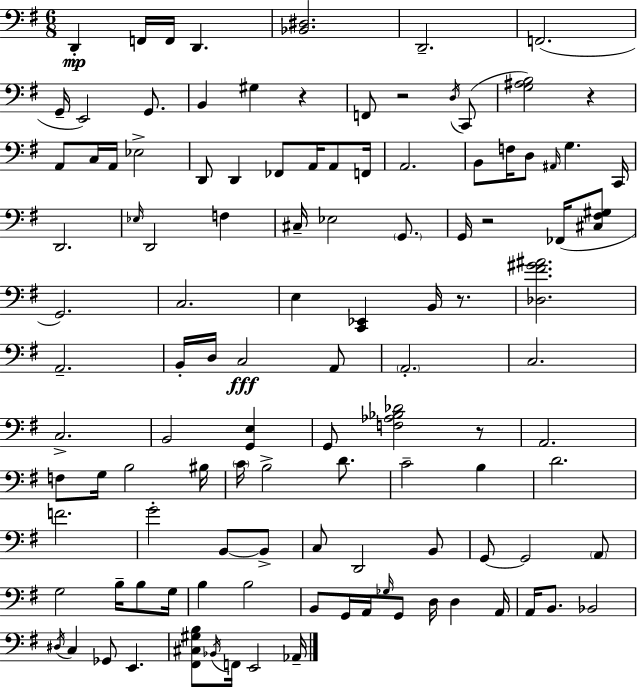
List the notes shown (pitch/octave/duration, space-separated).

D2/q F2/s F2/s D2/q. [Bb2,D#3]/h. D2/h. F2/h. G2/s E2/h G2/e. B2/q G#3/q R/q F2/e R/h {D3/s} C2/e [G3,A#3,B3]/h R/q A2/e C3/s A2/s Eb3/h D2/e D2/q Fb2/e A2/s A2/e F2/s A2/h. B2/e F3/s D3/e {A#2/s} G3/q. C2/s D2/h. {Eb3/s} D2/h F3/q C#3/s Eb3/h G2/e. G2/s R/h Fb2/s [C#3,F#3,G#3]/e G2/h. C3/h. E3/q [C2,Eb2]/q B2/s R/e. [Db3,F#4,G#4,A#4]/h. A2/h. B2/s D3/s C3/h A2/e A2/h. C3/h. C3/h. B2/h [G2,E3]/q G2/e [F3,Ab3,Bb3,Db4]/h R/e A2/h. F3/e G3/s B3/h B#3/s C4/s B3/h D4/e. C4/h B3/q D4/h. F4/h. G4/h B2/e B2/e C3/e D2/h B2/e G2/e G2/h A2/e G3/h B3/s B3/e G3/s B3/q B3/h B2/e G2/s A2/s {Gb3/s} G2/e D3/s D3/q A2/s A2/s B2/e. Bb2/h {D#3/s} C3/q Gb2/e E2/q. [F#2,C#3,G#3,B3]/e {Bb2/s} F2/s E2/h Ab2/s